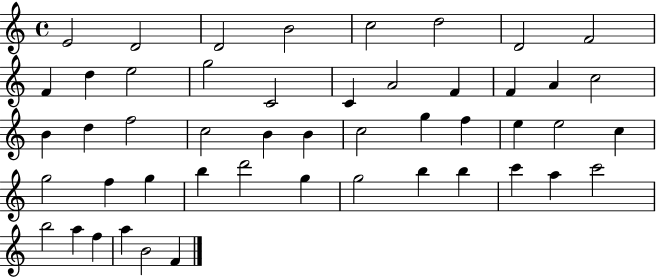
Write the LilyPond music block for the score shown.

{
  \clef treble
  \time 4/4
  \defaultTimeSignature
  \key c \major
  e'2 d'2 | d'2 b'2 | c''2 d''2 | d'2 f'2 | \break f'4 d''4 e''2 | g''2 c'2 | c'4 a'2 f'4 | f'4 a'4 c''2 | \break b'4 d''4 f''2 | c''2 b'4 b'4 | c''2 g''4 f''4 | e''4 e''2 c''4 | \break g''2 f''4 g''4 | b''4 d'''2 g''4 | g''2 b''4 b''4 | c'''4 a''4 c'''2 | \break b''2 a''4 f''4 | a''4 b'2 f'4 | \bar "|."
}